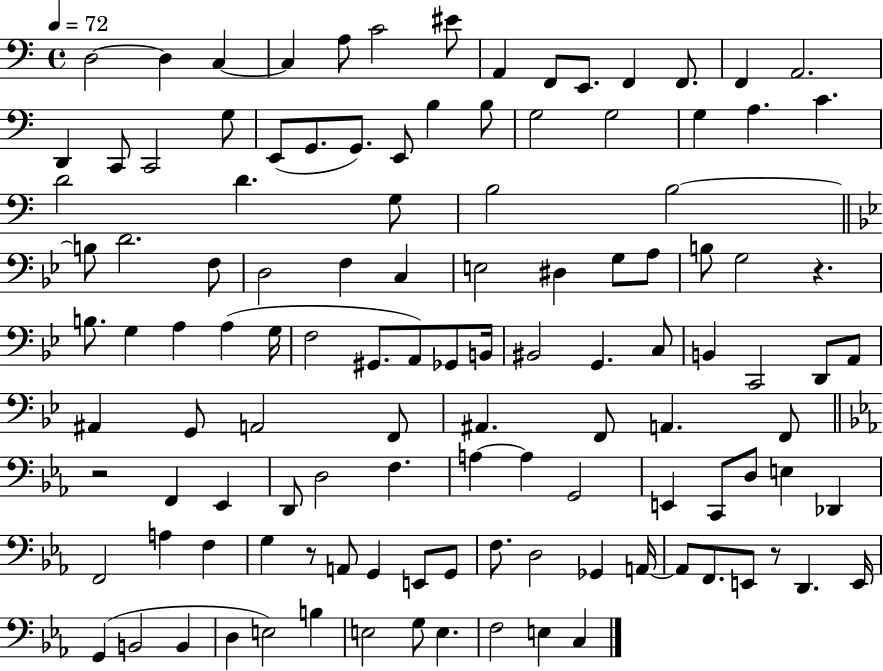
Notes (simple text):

D3/h D3/q C3/q C3/q A3/e C4/h E#4/e A2/q F2/e E2/e. F2/q F2/e. F2/q A2/h. D2/q C2/e C2/h G3/e E2/e G2/e. G2/e. E2/e B3/q B3/e G3/h G3/h G3/q A3/q. C4/q. D4/h D4/q. G3/e B3/h B3/h B3/e D4/h. F3/e D3/h F3/q C3/q E3/h D#3/q G3/e A3/e B3/e G3/h R/q. B3/e. G3/q A3/q A3/q G3/s F3/h G#2/e. A2/e Gb2/e B2/s B#2/h G2/q. C3/e B2/q C2/h D2/e A2/e A#2/q G2/e A2/h F2/e A#2/q. F2/e A2/q. F2/e R/h F2/q Eb2/q D2/e D3/h F3/q. A3/q A3/q G2/h E2/q C2/e D3/e E3/q Db2/q F2/h A3/q F3/q G3/q R/e A2/e G2/q E2/e G2/e F3/e. D3/h Gb2/q A2/s A2/e F2/e. E2/e R/e D2/q. E2/s G2/q B2/h B2/q D3/q E3/h B3/q E3/h G3/e E3/q. F3/h E3/q C3/q